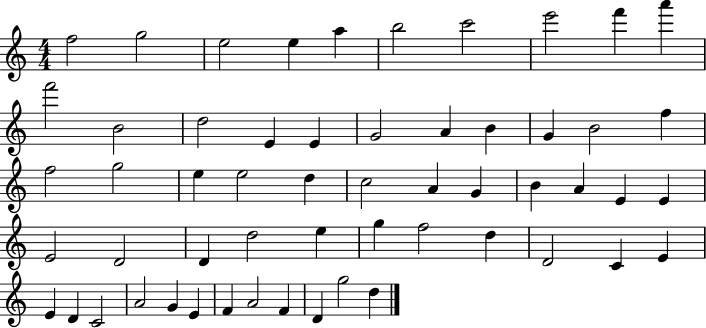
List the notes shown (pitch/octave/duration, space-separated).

F5/h G5/h E5/h E5/q A5/q B5/h C6/h E6/h F6/q A6/q F6/h B4/h D5/h E4/q E4/q G4/h A4/q B4/q G4/q B4/h F5/q F5/h G5/h E5/q E5/h D5/q C5/h A4/q G4/q B4/q A4/q E4/q E4/q E4/h D4/h D4/q D5/h E5/q G5/q F5/h D5/q D4/h C4/q E4/q E4/q D4/q C4/h A4/h G4/q E4/q F4/q A4/h F4/q D4/q G5/h D5/q